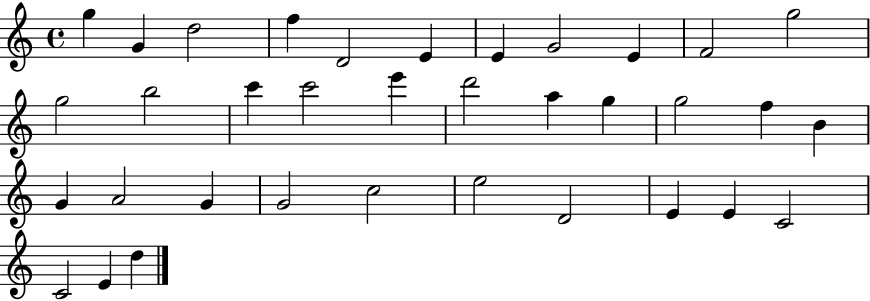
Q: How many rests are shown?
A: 0